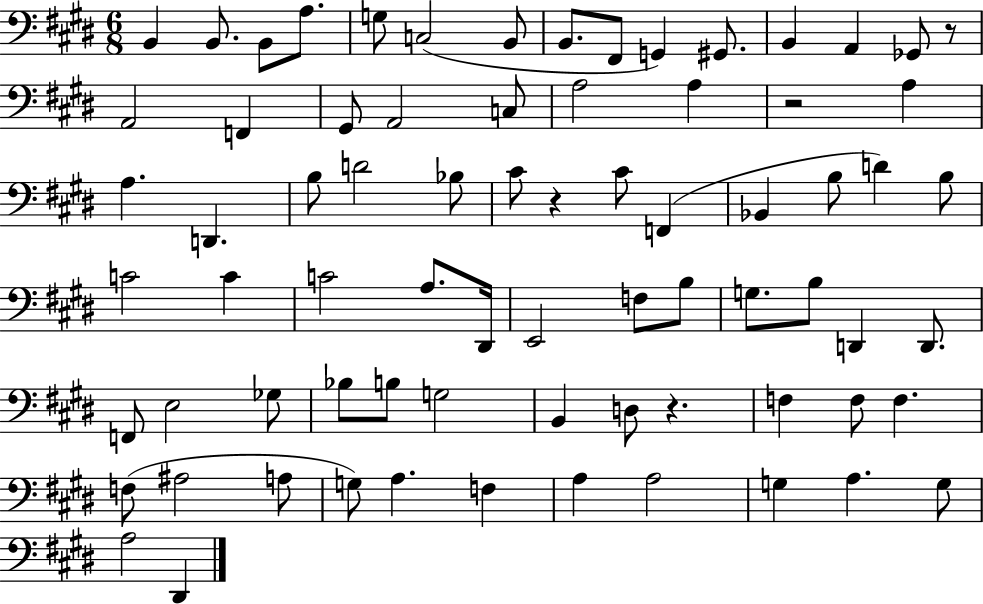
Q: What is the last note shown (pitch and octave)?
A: D#2